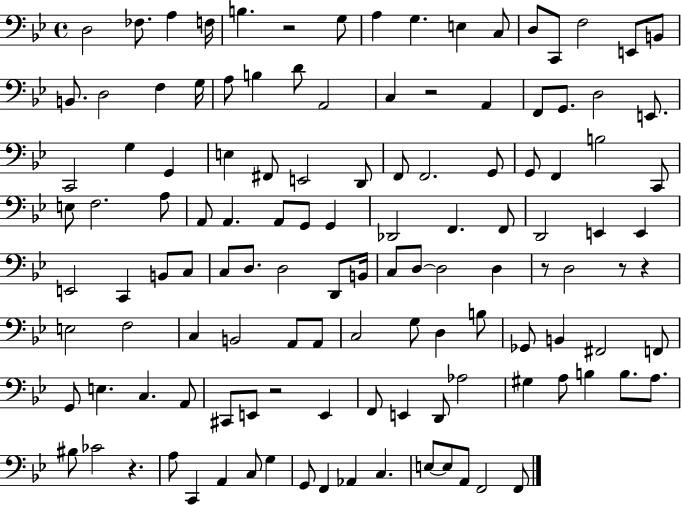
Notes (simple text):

D3/h Fb3/e. A3/q F3/s B3/q. R/h G3/e A3/q G3/q. E3/q C3/e D3/e C2/e F3/h E2/e B2/e B2/e. D3/h F3/q G3/s A3/e B3/q D4/e A2/h C3/q R/h A2/q F2/e G2/e. D3/h E2/e. C2/h G3/q G2/q E3/q F#2/e E2/h D2/e F2/e F2/h. G2/e G2/e F2/q B3/h C2/e E3/e F3/h. A3/e A2/e A2/q. A2/e G2/e G2/q Db2/h F2/q. F2/e D2/h E2/q E2/q E2/h C2/q B2/e C3/e C3/e D3/e. D3/h D2/e B2/s C3/e D3/e D3/h D3/q R/e D3/h R/e R/q E3/h F3/h C3/q B2/h A2/e A2/e C3/h G3/e D3/q B3/e Gb2/e B2/q F#2/h F2/e G2/e E3/q. C3/q. A2/e C#2/e E2/e R/h E2/q F2/e E2/q D2/e Ab3/h G#3/q A3/e B3/q B3/e. A3/e. B#3/e Cb4/h R/q. A3/e C2/q A2/q C3/e G3/q G2/e F2/q Ab2/q C3/q. E3/e E3/e A2/e F2/h F2/e